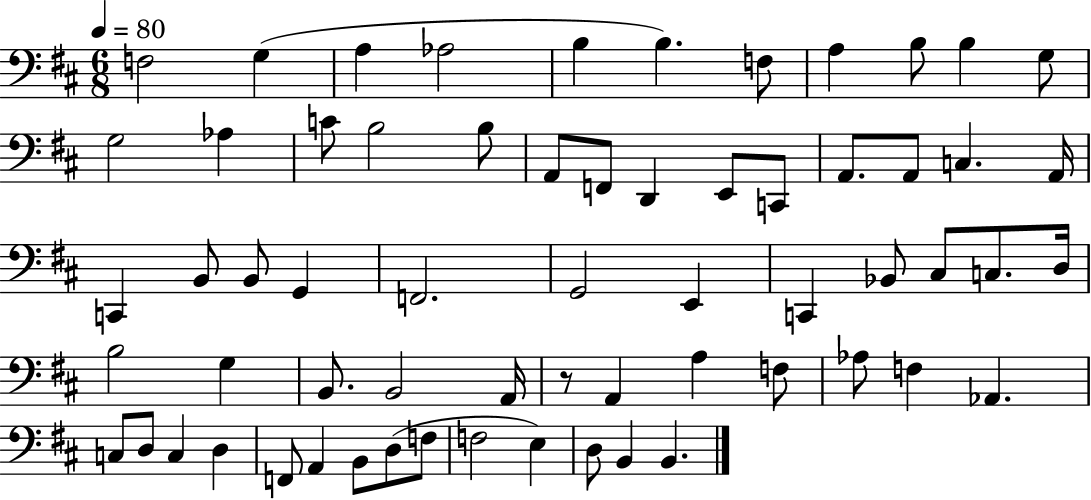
F3/h G3/q A3/q Ab3/h B3/q B3/q. F3/e A3/q B3/e B3/q G3/e G3/h Ab3/q C4/e B3/h B3/e A2/e F2/e D2/q E2/e C2/e A2/e. A2/e C3/q. A2/s C2/q B2/e B2/e G2/q F2/h. G2/h E2/q C2/q Bb2/e C#3/e C3/e. D3/s B3/h G3/q B2/e. B2/h A2/s R/e A2/q A3/q F3/e Ab3/e F3/q Ab2/q. C3/e D3/e C3/q D3/q F2/e A2/q B2/e D3/e F3/e F3/h E3/q D3/e B2/q B2/q.